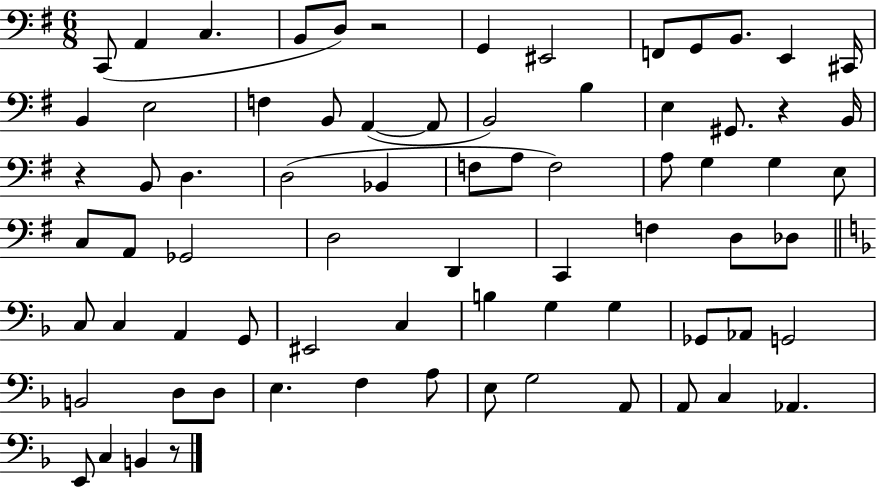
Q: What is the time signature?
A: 6/8